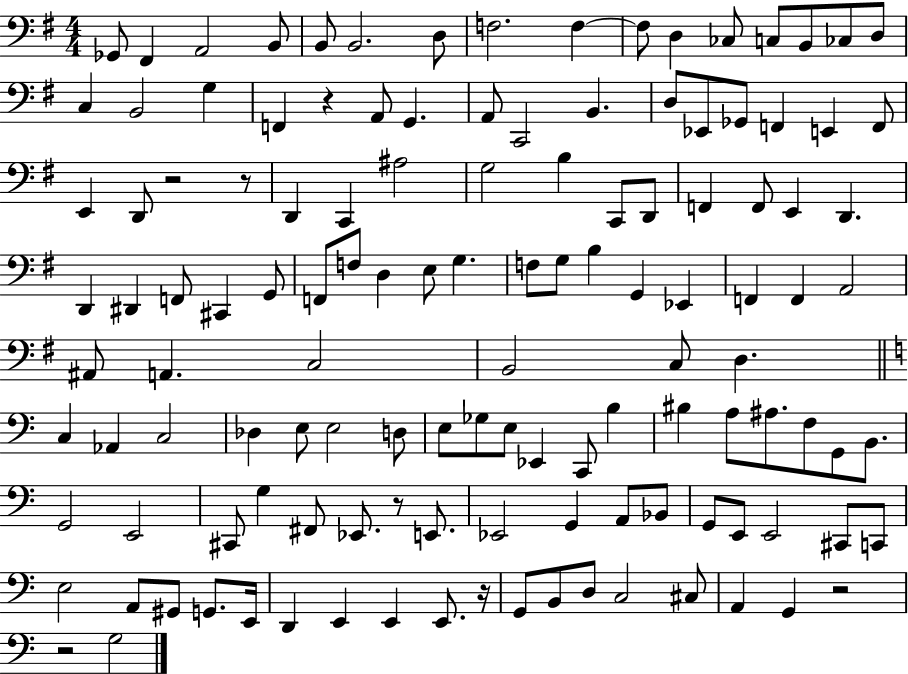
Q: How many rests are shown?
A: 7